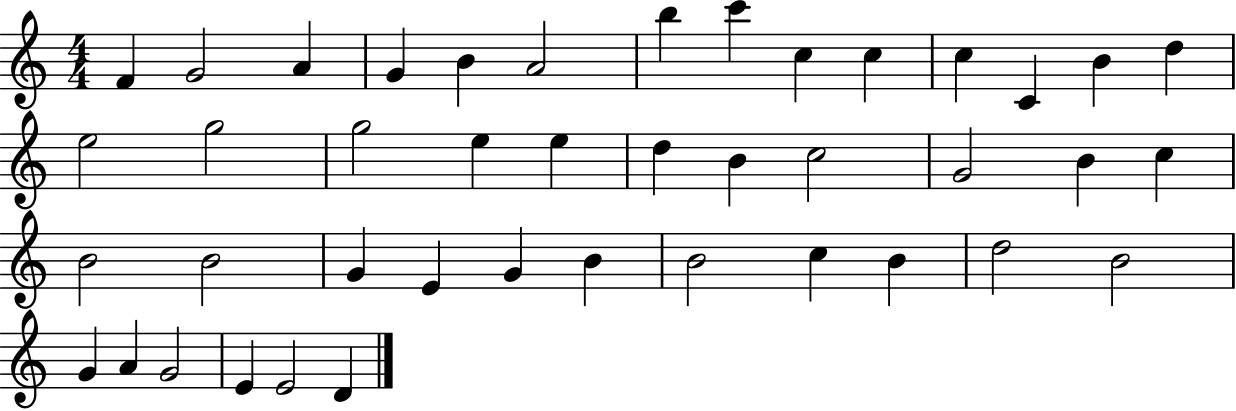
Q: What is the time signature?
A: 4/4